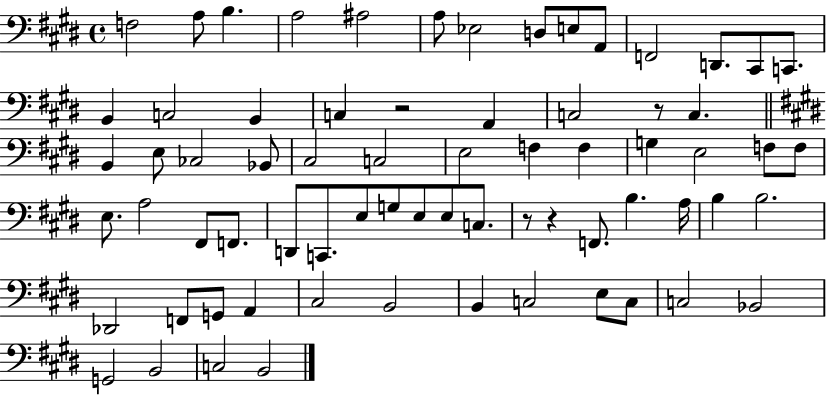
X:1
T:
M:C
L:1/8
K:E clef=bass
=F,4 A, B,3 | A,4 ^A,4 | A, _E,4 =D, =E, A,, | =F,,4 =D,,3/2 C,, =C,,3/2 |
B,,2 =C,4 B,,2 | =C,2 z4 A,,2 | =C,4 z =C,3 ||
K:E clef=bass
B,,2 E, _C,4 _B,, | C,4 =C,4 | E,4 =F,2 =F,2 | =G,2 E,4 =F, =F, |
E,3/2 A,4 F,, =F,,3/2 | =D,, =C,,3/2 E, =G, E, E, =C,3/2 | z z2 =F,,3/2 B,3 A,/2 | B,2 B,6 |
_D,,4 =F,, =G,, A,,2 | C,4 B,,4 | B,,2 =C,4 E, =C, | =C,4 _B,,4 |
=G,,4 B,,4 | =C,4 B,,4 |]